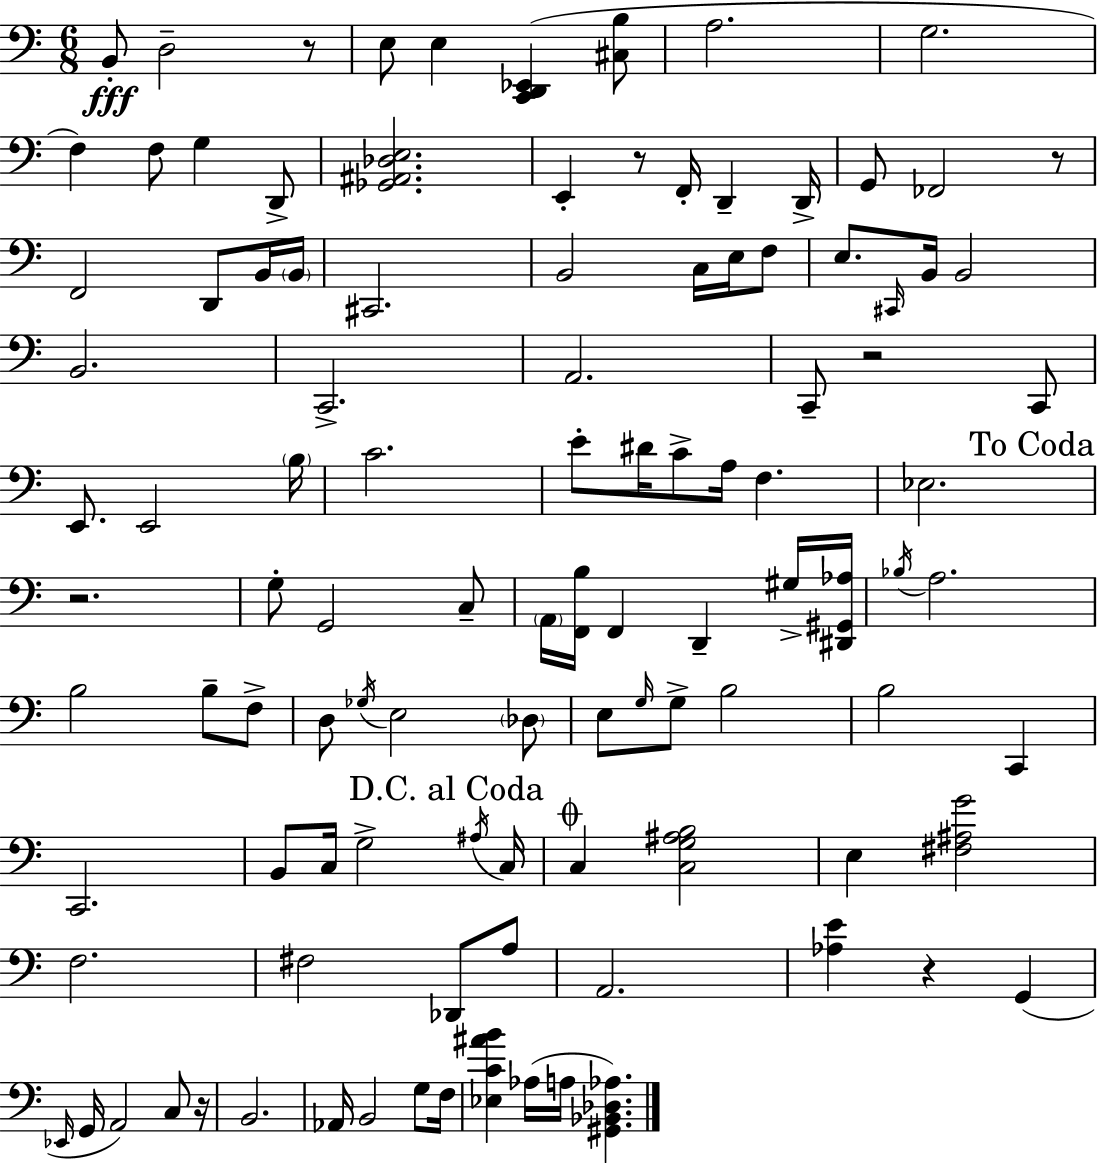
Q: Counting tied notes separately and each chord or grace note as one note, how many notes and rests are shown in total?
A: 108